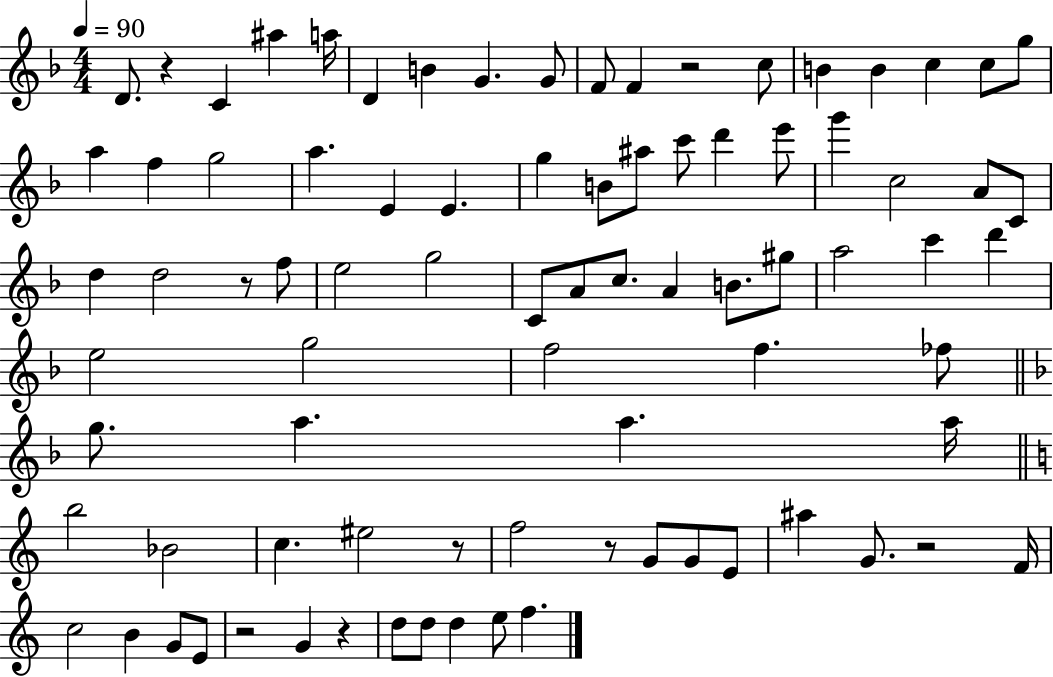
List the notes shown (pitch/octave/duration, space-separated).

D4/e. R/q C4/q A#5/q A5/s D4/q B4/q G4/q. G4/e F4/e F4/q R/h C5/e B4/q B4/q C5/q C5/e G5/e A5/q F5/q G5/h A5/q. E4/q E4/q. G5/q B4/e A#5/e C6/e D6/q E6/e G6/q C5/h A4/e C4/e D5/q D5/h R/e F5/e E5/h G5/h C4/e A4/e C5/e. A4/q B4/e. G#5/e A5/h C6/q D6/q E5/h G5/h F5/h F5/q. Fb5/e G5/e. A5/q. A5/q. A5/s B5/h Bb4/h C5/q. E#5/h R/e F5/h R/e G4/e G4/e E4/e A#5/q G4/e. R/h F4/s C5/h B4/q G4/e E4/e R/h G4/q R/q D5/e D5/e D5/q E5/e F5/q.